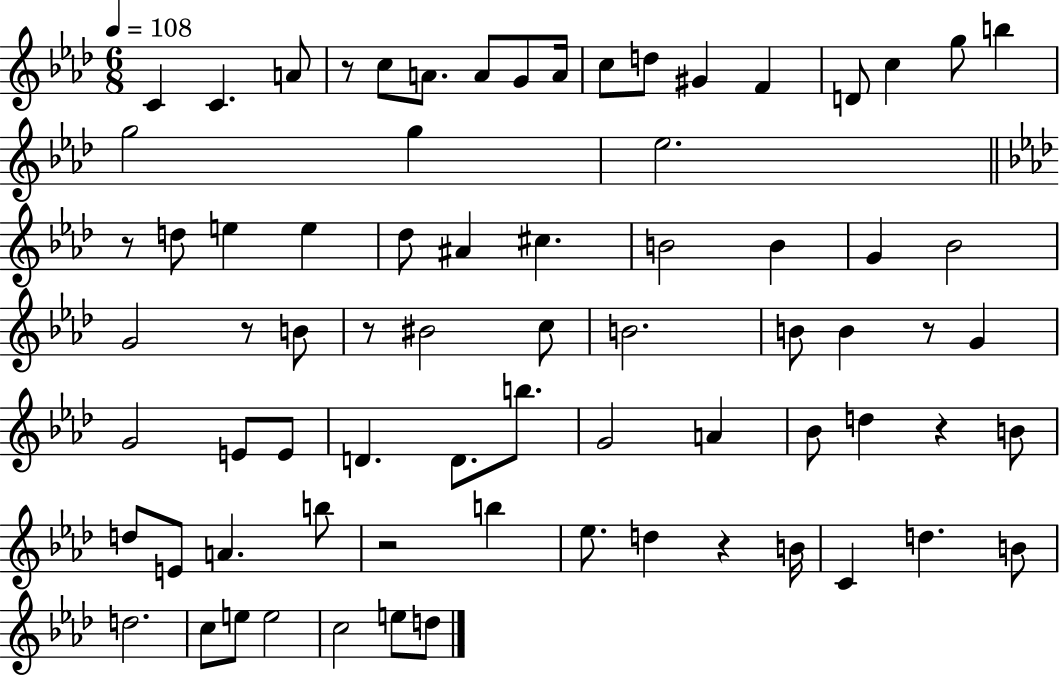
C4/q C4/q. A4/e R/e C5/e A4/e. A4/e G4/e A4/s C5/e D5/e G#4/q F4/q D4/e C5/q G5/e B5/q G5/h G5/q Eb5/h. R/e D5/e E5/q E5/q Db5/e A#4/q C#5/q. B4/h B4/q G4/q Bb4/h G4/h R/e B4/e R/e B#4/h C5/e B4/h. B4/e B4/q R/e G4/q G4/h E4/e E4/e D4/q. D4/e. B5/e. G4/h A4/q Bb4/e D5/q R/q B4/e D5/e E4/e A4/q. B5/e R/h B5/q Eb5/e. D5/q R/q B4/s C4/q D5/q. B4/e D5/h. C5/e E5/e E5/h C5/h E5/e D5/e